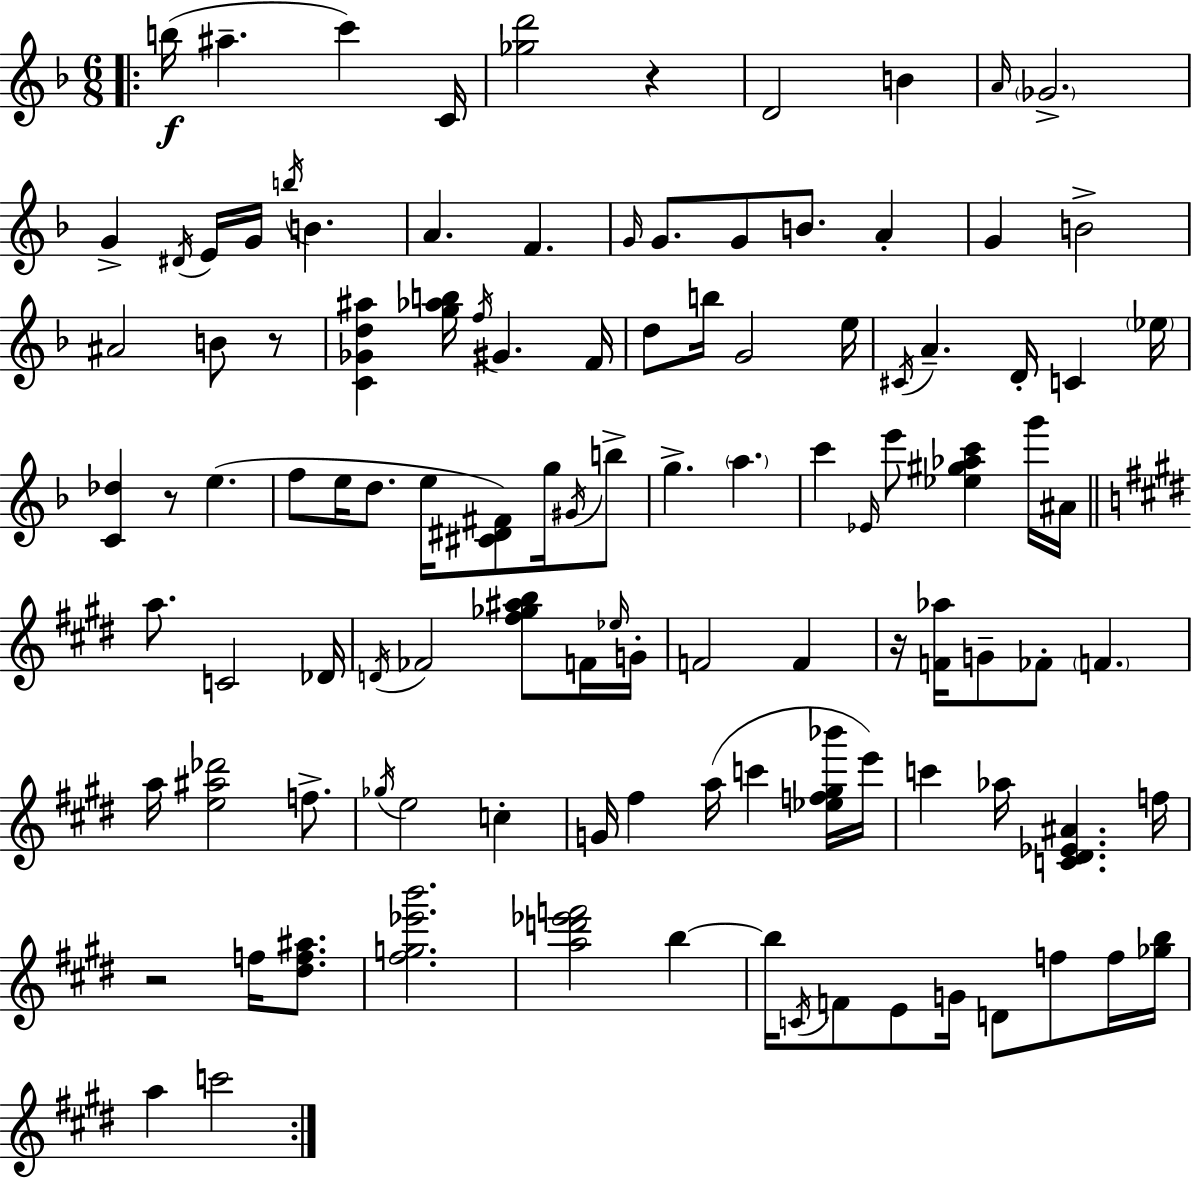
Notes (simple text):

B5/s A#5/q. C6/q C4/s [Gb5,D6]/h R/q D4/h B4/q {A4/s} Gb4/h. G4/q {D#4/s} E4/s G4/s {B5/s} B4/q. A4/q. F4/q. {G4/s} G4/e. G4/e B4/e. A4/q G4/q B4/h A#4/h B4/e R/e [C4,Gb4,D5,A#5]/q [G5,Ab5,B5]/s {F5/s} G#4/q. F4/s D5/e B5/s G4/h E5/s {C#4/s} A4/q. D4/s C4/q Eb5/s [C4,Db5]/q R/e E5/q. F5/e E5/s D5/e. E5/s [C#4,D#4,F#4]/e G5/s {G#4/s} B5/e G5/q. A5/q. C6/q {Eb4/s} E6/e [Eb5,G#5,Ab5,C6]/q G6/s A#4/s A5/e. C4/h Db4/s {D4/s} Fb4/h [F#5,Gb5,A#5,B5]/e F4/s {Eb5/s} G4/s F4/h F4/q R/s [F4,Ab5]/s G4/e Fb4/e F4/q. A5/s [E5,A#5,Db6]/h F5/e. {Gb5/s} E5/h C5/q G4/s F#5/q A5/s C6/q [Eb5,F5,G#5,Bb6]/s E6/s C6/q Ab5/s [C4,D#4,Eb4,A#4]/q. F5/s R/h F5/s [D#5,F5,A#5]/e. [F#5,G5,Eb6,B6]/h. [A5,D6,Eb6,F6]/h B5/q B5/s {C4/s} F4/e E4/e G4/s D4/e F5/e F5/s [Gb5,B5]/s A5/q C6/h